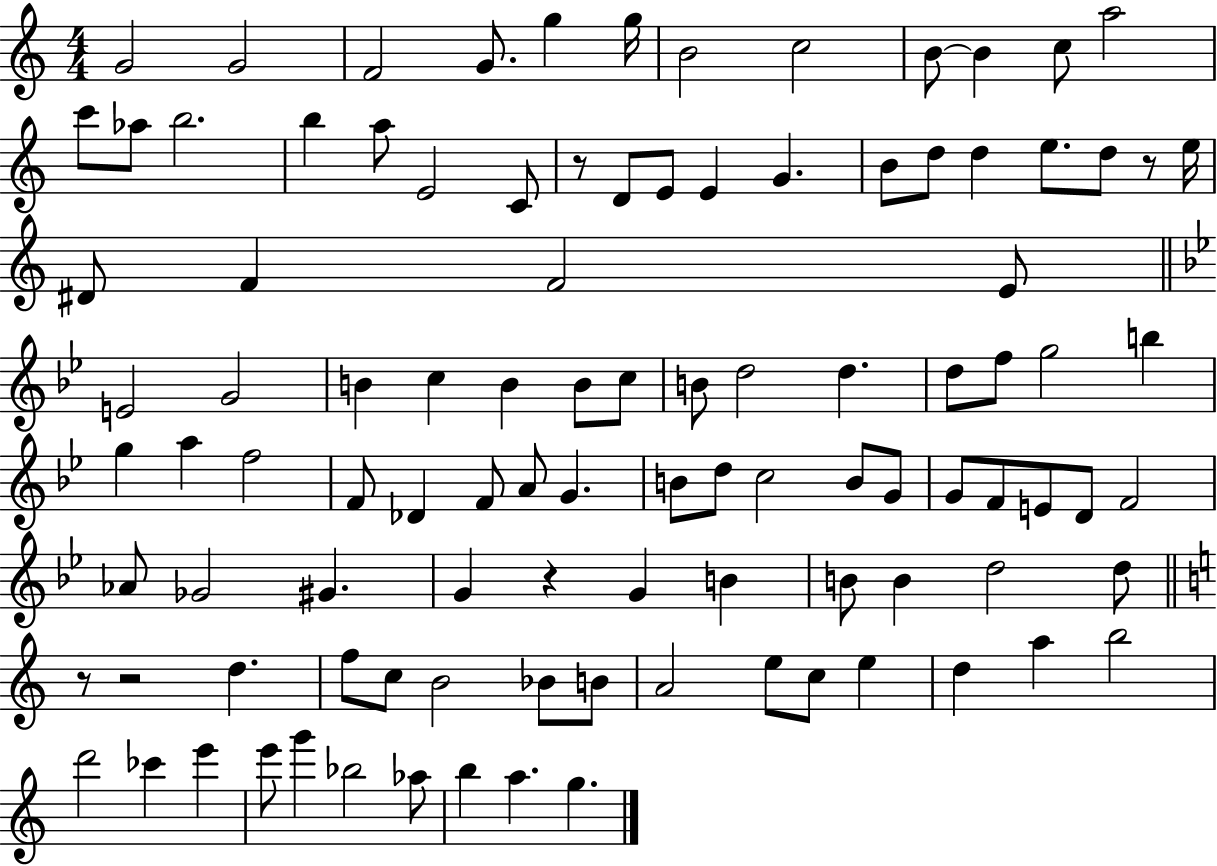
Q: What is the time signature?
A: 4/4